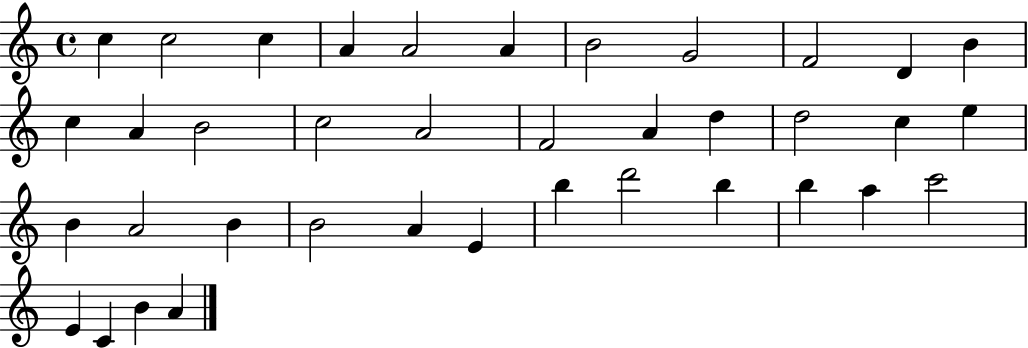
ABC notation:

X:1
T:
M:C
L:1/8
K:C
c2 c4 c2 | A2 A4 A2 | B4 G4 | F4 D2 B2 |
c2 A2 B4 | c4 A4 | F4 A2 d2 | d4 c2 e2 |
B2 A4 B2 | B4 A2 E2 | b2 d'4 b2 | b2 a2 c'4 |
E2 C2 B2 A2 |]